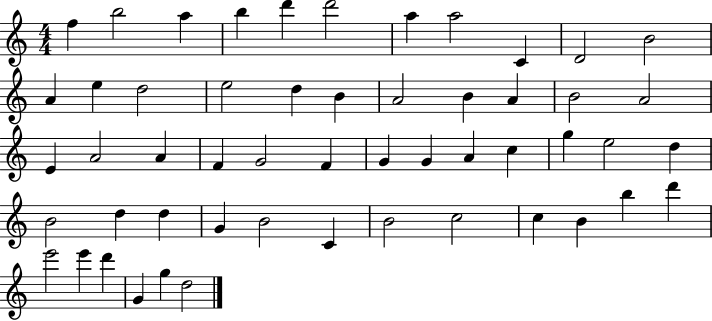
X:1
T:
M:4/4
L:1/8
K:C
f2 b4 a2 | b2 d'2 d'4 | a2 a4 C2 | D4 B4 |
A2 e2 d4 | e4 d2 B2 | A4 B2 A2 | B4 A4 |
E2 A4 A2 | F2 G4 F2 | G2 G2 A2 c2 | g2 e4 d2 |
B4 d2 d2 | G2 B4 C2 | B4 c4 | c2 B2 b2 d'2 |
e'4 e'2 d'2 | G2 g2 d4 |]